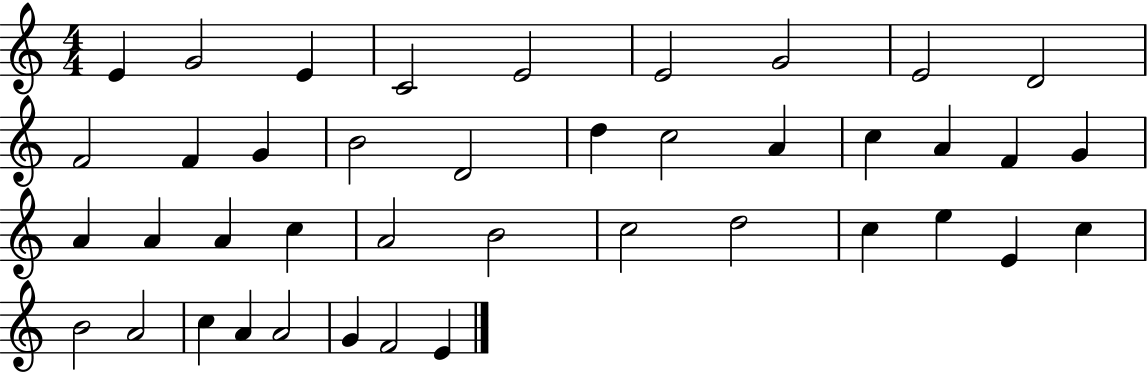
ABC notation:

X:1
T:
M:4/4
L:1/8
K:C
E2 G4 E2 | C4 E4 | E4 G4 | E4 D4 |
F4 F2 G2 | B4 D4 | d2 c4 A2 | c2 A2 F2 G2 |
A2 A2 A2 c2 | A4 B4 | c4 d4 | c2 e2 E2 c2 |
B4 A4 | c2 A2 A4 | G2 F4 E2 |]